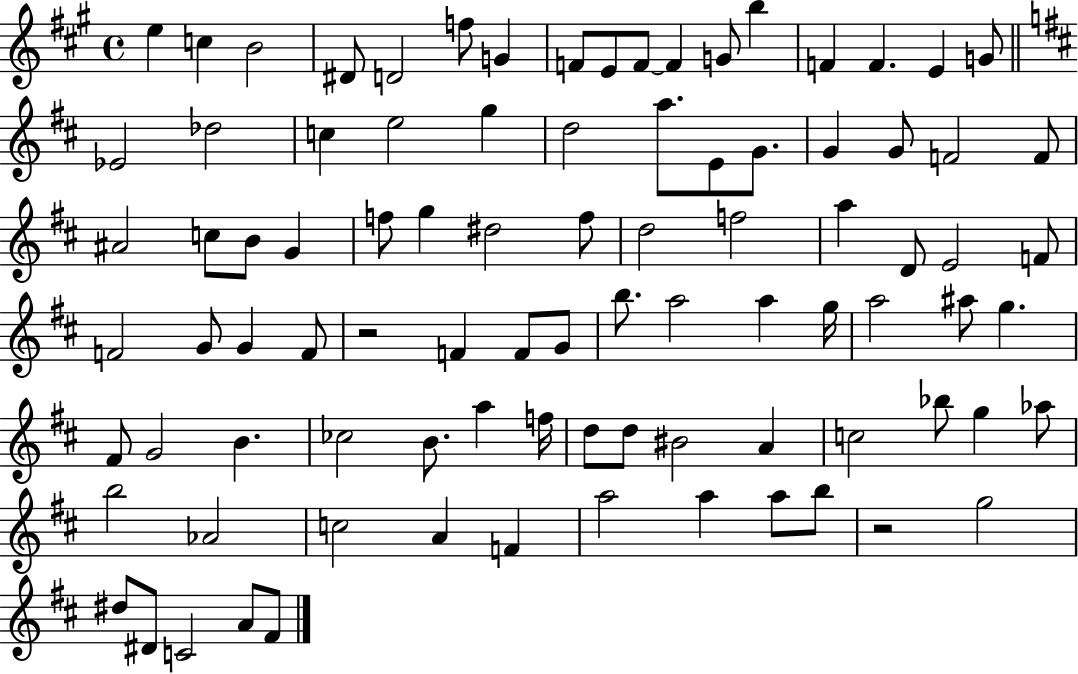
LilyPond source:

{
  \clef treble
  \time 4/4
  \defaultTimeSignature
  \key a \major
  e''4 c''4 b'2 | dis'8 d'2 f''8 g'4 | f'8 e'8 f'8~ f'4 g'8 b''4 | f'4 f'4. e'4 g'8 | \break \bar "||" \break \key d \major ees'2 des''2 | c''4 e''2 g''4 | d''2 a''8. e'8 g'8. | g'4 g'8 f'2 f'8 | \break ais'2 c''8 b'8 g'4 | f''8 g''4 dis''2 f''8 | d''2 f''2 | a''4 d'8 e'2 f'8 | \break f'2 g'8 g'4 f'8 | r2 f'4 f'8 g'8 | b''8. a''2 a''4 g''16 | a''2 ais''8 g''4. | \break fis'8 g'2 b'4. | ces''2 b'8. a''4 f''16 | d''8 d''8 bis'2 a'4 | c''2 bes''8 g''4 aes''8 | \break b''2 aes'2 | c''2 a'4 f'4 | a''2 a''4 a''8 b''8 | r2 g''2 | \break dis''8 dis'8 c'2 a'8 fis'8 | \bar "|."
}